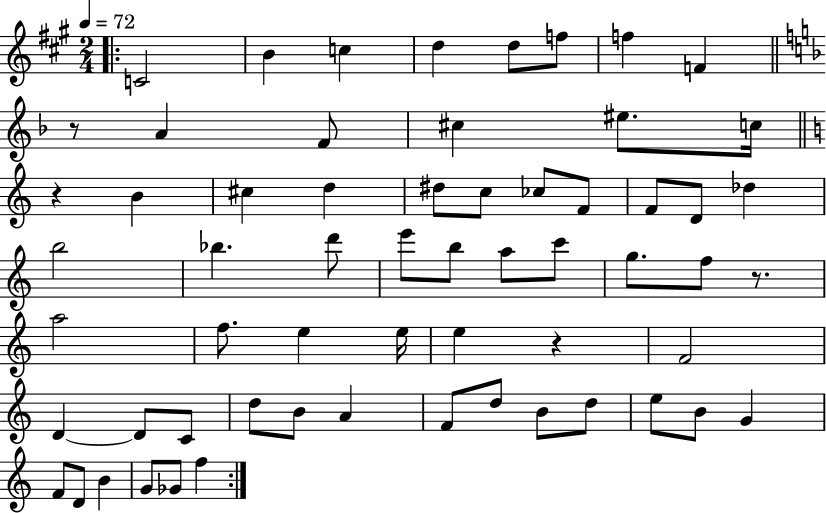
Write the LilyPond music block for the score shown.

{
  \clef treble
  \numericTimeSignature
  \time 2/4
  \key a \major
  \tempo 4 = 72
  \repeat volta 2 { \bar ".|:" c'2 | b'4 c''4 | d''4 d''8 f''8 | f''4 f'4 | \break \bar "||" \break \key f \major r8 a'4 f'8 | cis''4 eis''8. c''16 | \bar "||" \break \key c \major r4 b'4 | cis''4 d''4 | dis''8 c''8 ces''8 f'8 | f'8 d'8 des''4 | \break b''2 | bes''4. d'''8 | e'''8 b''8 a''8 c'''8 | g''8. f''8 r8. | \break a''2 | f''8. e''4 e''16 | e''4 r4 | f'2 | \break d'4~ d'8 c'8 | d''8 b'8 a'4 | f'8 d''8 b'8 d''8 | e''8 b'8 g'4 | \break f'8 d'8 b'4 | g'8 ges'8 f''4 | }
}